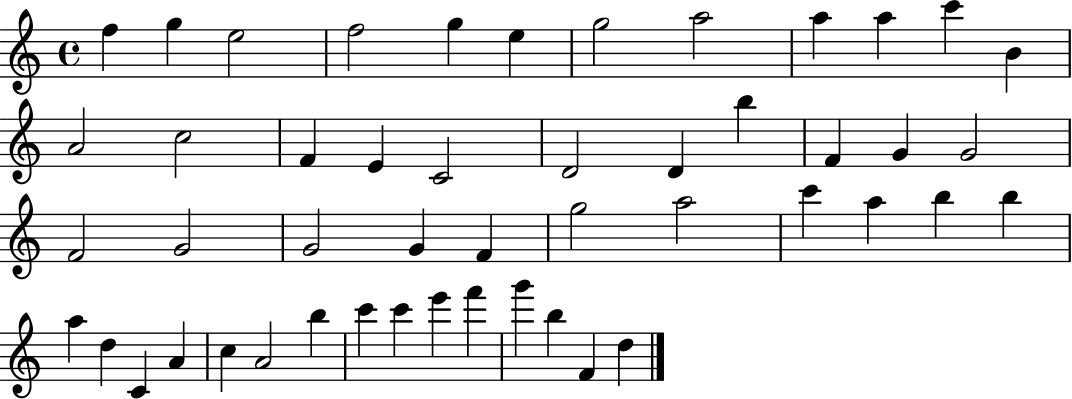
X:1
T:
M:C
L:1/8
K:C
f2 g2 e4 | f4 g2 e2 | g4 a4 | a2 a2 c'2 B2 |
A4 c4 | F2 E2 C4 | D4 D2 b2 | F2 G2 G4 |
F4 G4 | G4 G2 F2 | g4 a4 | c'2 a2 b2 b2 |
a2 d2 C2 A2 | c2 A4 b2 | c'2 c'2 e'2 f'2 | g'2 b2 F2 d2 |]